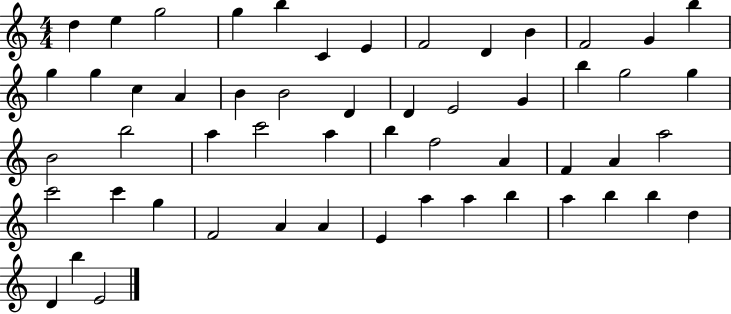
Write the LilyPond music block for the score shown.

{
  \clef treble
  \numericTimeSignature
  \time 4/4
  \key c \major
  d''4 e''4 g''2 | g''4 b''4 c'4 e'4 | f'2 d'4 b'4 | f'2 g'4 b''4 | \break g''4 g''4 c''4 a'4 | b'4 b'2 d'4 | d'4 e'2 g'4 | b''4 g''2 g''4 | \break b'2 b''2 | a''4 c'''2 a''4 | b''4 f''2 a'4 | f'4 a'4 a''2 | \break c'''2 c'''4 g''4 | f'2 a'4 a'4 | e'4 a''4 a''4 b''4 | a''4 b''4 b''4 d''4 | \break d'4 b''4 e'2 | \bar "|."
}